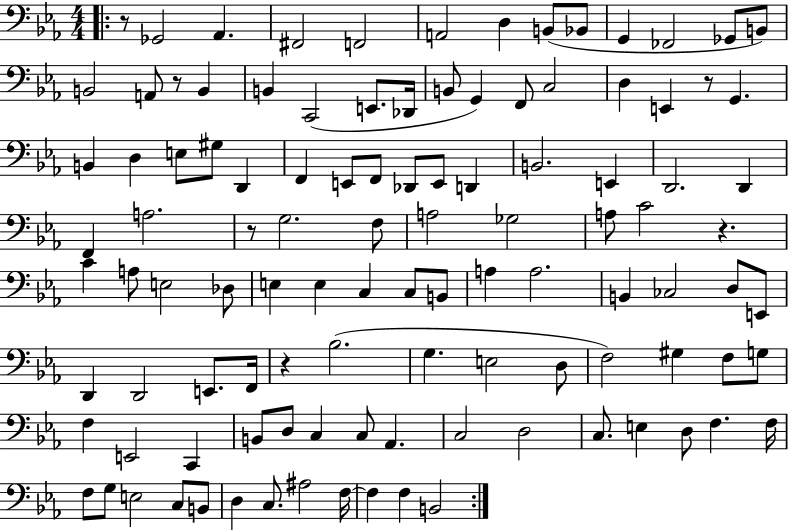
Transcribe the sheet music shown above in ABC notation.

X:1
T:
M:4/4
L:1/8
K:Eb clef=bass
|: z _G,,4 A,,3 | ^F,,4 =F,,4 | =A,,4 D,2 (=B,, _B,, | G,,2 _F,,4 _G,, =B,,) |
=B,,4 =A,, z =B,,2 | =B,,2 (C,,4 =E,,3/2 _D,,/2 | =B,, G,,2) F,, C,4 | D,2 =E,,2 z G,,3 |
=B,,2 D,2 =E, ^G, D,,2 | F,,2 =E,, F,, _D,, =E,, =D,,2 | =B,,6 =E,,2 | D,,6 D,,2 |
F,,2 =A,6 | z G,6 F, | =A,4 _G,4 | =A, C4 z3 |
C2 =A, =E,4 _D, | =E,2 =E,2 C,2 C, =B,, | =A,2 =A,6 | =B,,2 _C,4 D, =E,, |
D,,2 D,,4 =E,,3/2 F,,/2 | z2 (B,6 | G,3 =E,4 D, | F,4) ^G,2 F, =G, |
F,2 =E,,4 C,,2 | =B,, D, C,2 C, A,,3 | C,4 D,4 | C,3/2 =E,2 D, F,3 F,/2 |
F, G, =E,4 C, =B,, | D,2 C,3/2 ^A,4 F,/2- | F,2 F,2 =B,,4 :|